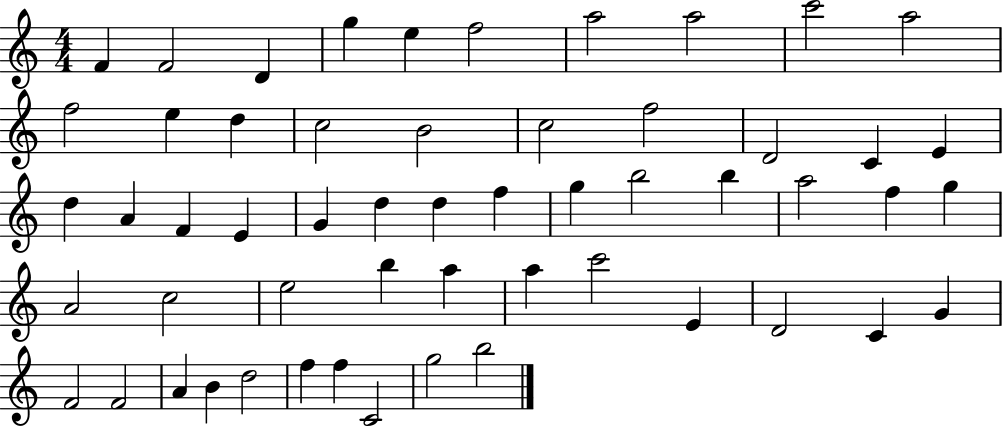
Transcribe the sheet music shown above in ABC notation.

X:1
T:
M:4/4
L:1/8
K:C
F2 F4 D2 | g2 e2 f4 | a4 a4 | c'4 a4 |
f4 e2 d2 | c4 B4 | c4 f4 | D4 C2 E2 |
d2 A2 F2 E2 | G2 d2 d2 f2 | g2 b4 b2 | a4 f2 g2 |
A4 c4 | e4 b2 a2 | a2 c'4 E2 | D4 C2 G2 |
F4 F4 | A2 B2 d4 | f2 f2 C4 | g4 b4 |]